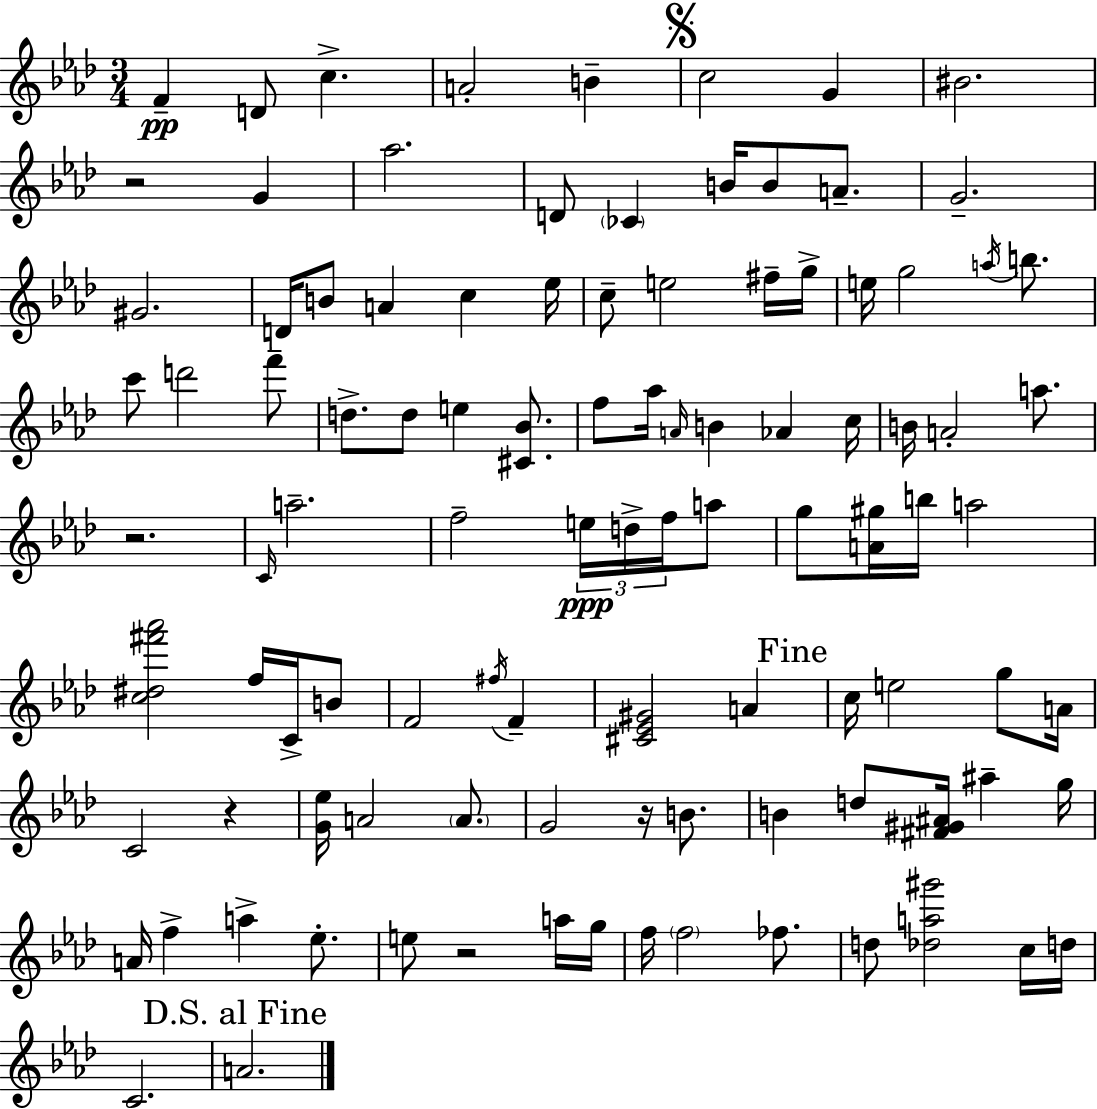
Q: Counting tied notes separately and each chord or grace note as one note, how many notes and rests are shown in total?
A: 102